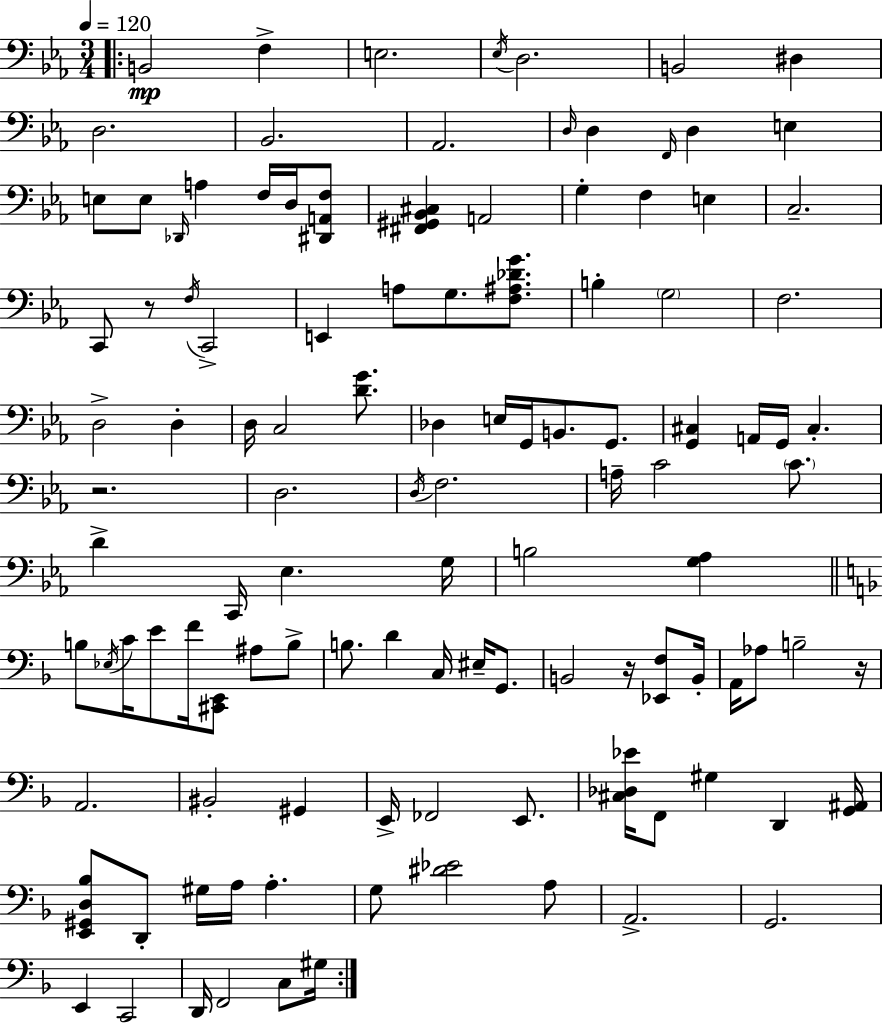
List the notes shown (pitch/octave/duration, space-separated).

B2/h F3/q E3/h. {Eb3/s} D3/h. B2/h D#3/q D3/h. Bb2/h. Ab2/h. {D3/s} D3/q {F2/s} D3/q E3/q E3/e E3/e {Db2/s} A3/q F3/s D3/s [D#2,A2,F3]/e [F#2,G#2,Bb2,C#3]/q A2/h G3/q F3/q E3/q C3/h. C2/e R/e {F3/s} C2/h E2/q A3/e G3/e. [F3,A#3,Db4,G4]/e. B3/q G3/h F3/h. D3/h D3/q D3/s C3/h [D4,G4]/e. Db3/q E3/s G2/s B2/e. G2/e. [G2,C#3]/q A2/s G2/s C#3/q. R/h. D3/h. {D3/s} F3/h. A3/s C4/h C4/e. D4/q C2/s Eb3/q. G3/s B3/h [G3,Ab3]/q B3/e {Eb3/s} C4/s E4/e F4/s [C#2,E2]/e A#3/e B3/e B3/e. D4/q C3/s E#3/s G2/e. B2/h R/s [Eb2,F3]/e B2/s A2/s Ab3/e B3/h R/s A2/h. B#2/h G#2/q E2/s Fb2/h E2/e. [C#3,Db3,Eb4]/s F2/e G#3/q D2/q [G2,A#2]/s [E2,G#2,D3,Bb3]/e D2/e G#3/s A3/s A3/q. G3/e [D#4,Eb4]/h A3/e A2/h. G2/h. E2/q C2/h D2/s F2/h C3/e G#3/s